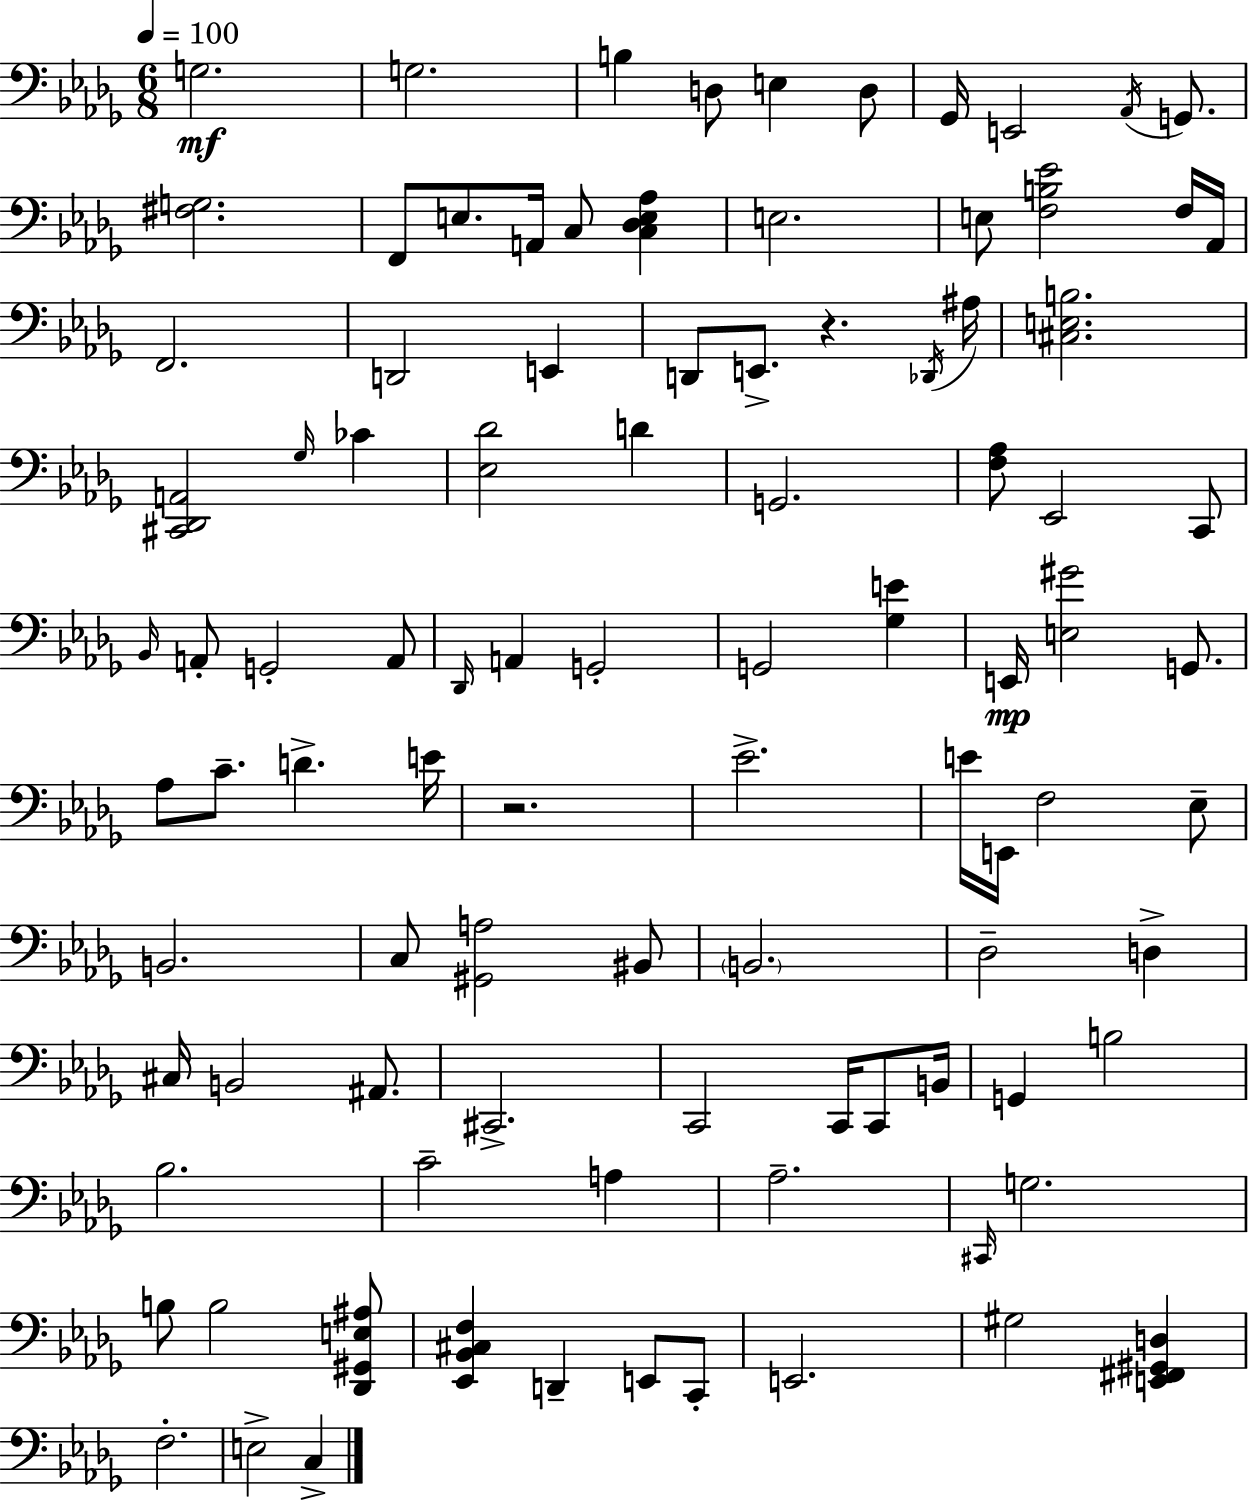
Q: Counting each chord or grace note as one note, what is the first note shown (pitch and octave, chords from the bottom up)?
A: G3